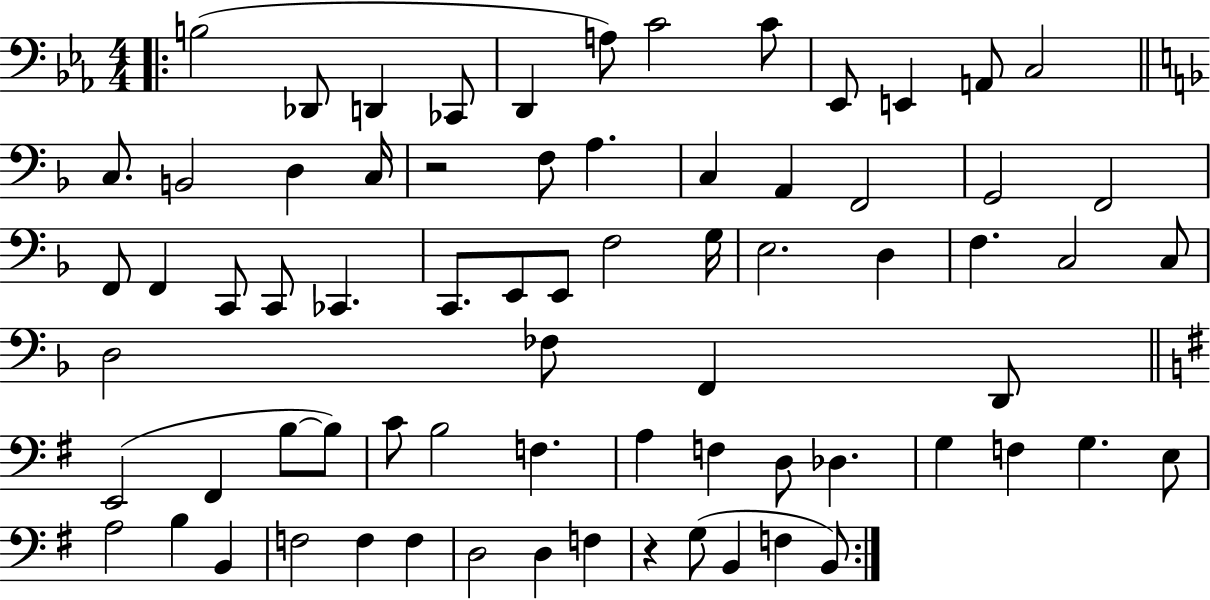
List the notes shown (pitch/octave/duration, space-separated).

B3/h Db2/e D2/q Cb2/e D2/q A3/e C4/h C4/e Eb2/e E2/q A2/e C3/h C3/e. B2/h D3/q C3/s R/h F3/e A3/q. C3/q A2/q F2/h G2/h F2/h F2/e F2/q C2/e C2/e Cb2/q. C2/e. E2/e E2/e F3/h G3/s E3/h. D3/q F3/q. C3/h C3/e D3/h Fb3/e F2/q D2/e E2/h F#2/q B3/e B3/e C4/e B3/h F3/q. A3/q F3/q D3/e Db3/q. G3/q F3/q G3/q. E3/e A3/h B3/q B2/q F3/h F3/q F3/q D3/h D3/q F3/q R/q G3/e B2/q F3/q B2/e